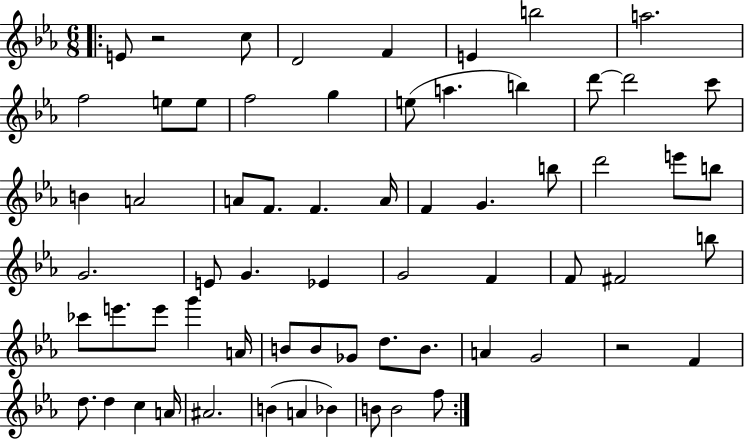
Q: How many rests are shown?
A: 2